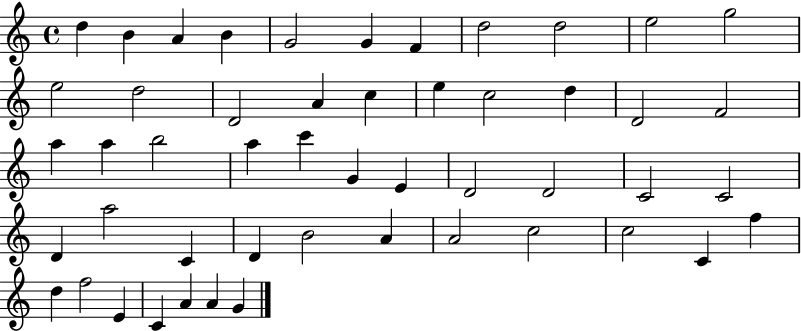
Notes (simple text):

D5/q B4/q A4/q B4/q G4/h G4/q F4/q D5/h D5/h E5/h G5/h E5/h D5/h D4/h A4/q C5/q E5/q C5/h D5/q D4/h F4/h A5/q A5/q B5/h A5/q C6/q G4/q E4/q D4/h D4/h C4/h C4/h D4/q A5/h C4/q D4/q B4/h A4/q A4/h C5/h C5/h C4/q F5/q D5/q F5/h E4/q C4/q A4/q A4/q G4/q